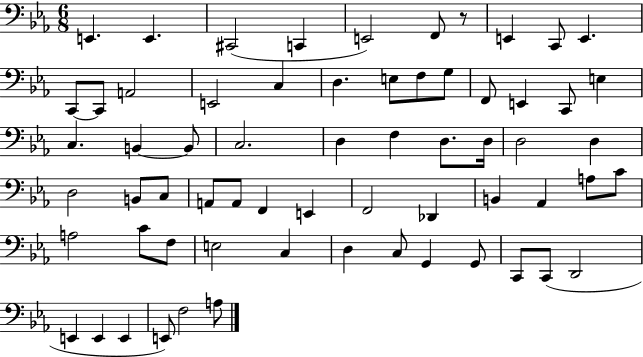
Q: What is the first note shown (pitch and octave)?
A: E2